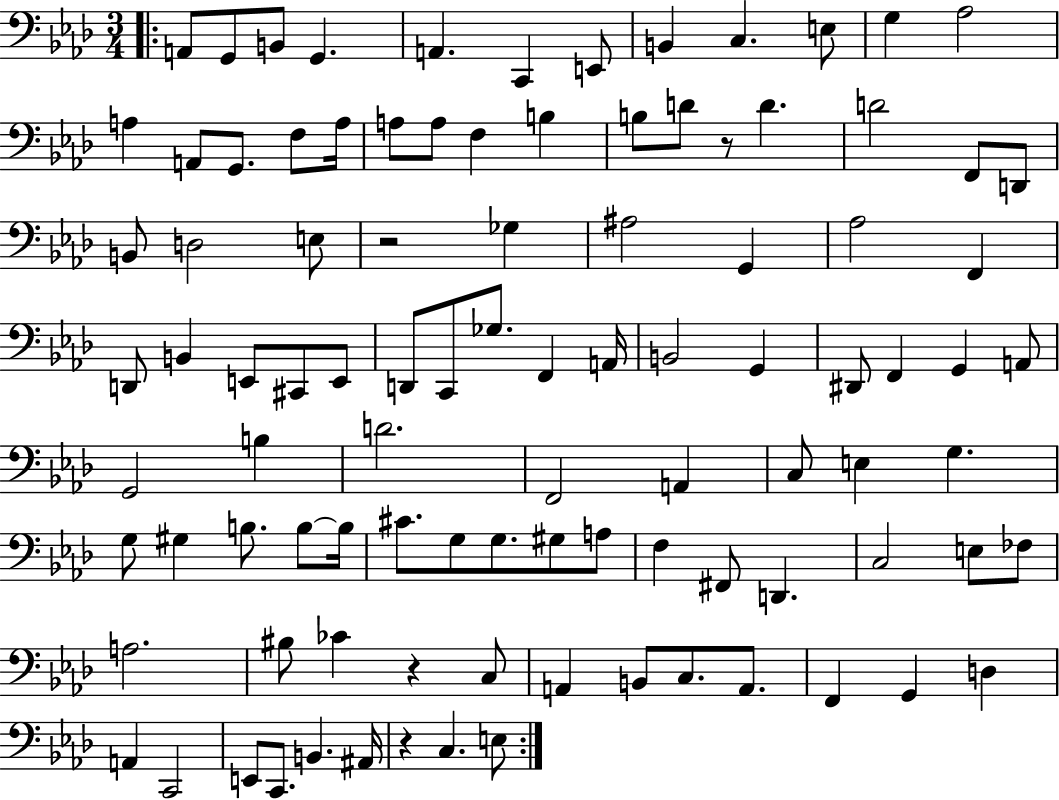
X:1
T:
M:3/4
L:1/8
K:Ab clef=bass
|: =A,, G,, =B,, G,,3 | =A,,3 C,,2 =E,, | =B,,2 C,3 =E, | G,2 A,4 |
=A,2 =A,, G,,3/2 F, =A,/2 | =A, =A, F,2 =B,2 | =B, =D z =D3 | =D4 F,, =D,, |
=B,, =D,4 =E, | z4 _G,2 | ^A,4 G,,2 | A,4 F,,2 |
=D,, =B,,2 =E,, ^C,, =E,, | =D,, C,, _G,3/2 F,,2 =A,,/2 | =B,,4 G,,2 | ^D,, F,,2 G,,2 =A,, |
G,,4 =B,2 | =D6 | F,,4 =A,,2 | C, =E,2 G,3 |
G, ^G,2 =B,3/2 =B,- =B,/2 | ^C3/2 G, G,3/2 ^G, =A, | F,2 ^F,, =D,,3 | C,4 =E, _F, |
=A,6 | ^B, _C2 z2 =C, | =A,,2 =B,, C,3/2 =A,,3/2 | F,,2 G,,2 =D,2 |
=A,,2 C,,4 | =E,, C,,3/2 =B,,3 ^A,,/2 | z2 C,3 =E, :|